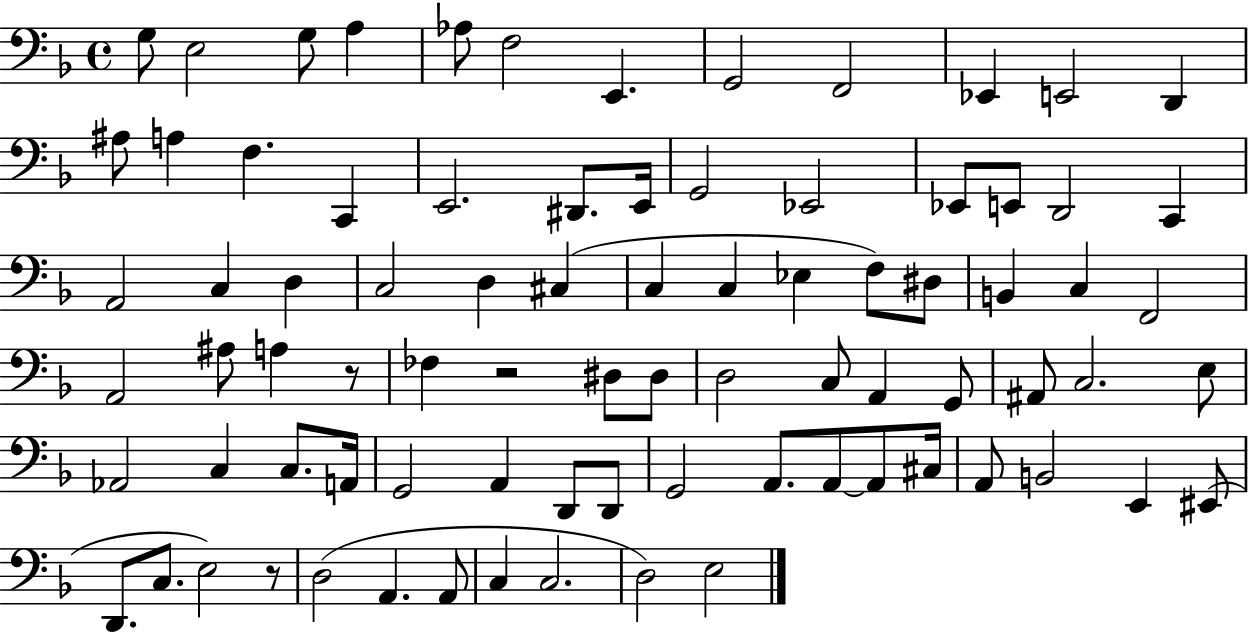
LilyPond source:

{
  \clef bass
  \time 4/4
  \defaultTimeSignature
  \key f \major
  g8 e2 g8 a4 | aes8 f2 e,4. | g,2 f,2 | ees,4 e,2 d,4 | \break ais8 a4 f4. c,4 | e,2. dis,8. e,16 | g,2 ees,2 | ees,8 e,8 d,2 c,4 | \break a,2 c4 d4 | c2 d4 cis4( | c4 c4 ees4 f8) dis8 | b,4 c4 f,2 | \break a,2 ais8 a4 r8 | fes4 r2 dis8 dis8 | d2 c8 a,4 g,8 | ais,8 c2. e8 | \break aes,2 c4 c8. a,16 | g,2 a,4 d,8 d,8 | g,2 a,8. a,8~ a,8 cis16 | a,8 b,2 e,4 eis,8( | \break d,8. c8. e2) r8 | d2( a,4. a,8 | c4 c2. | d2) e2 | \break \bar "|."
}